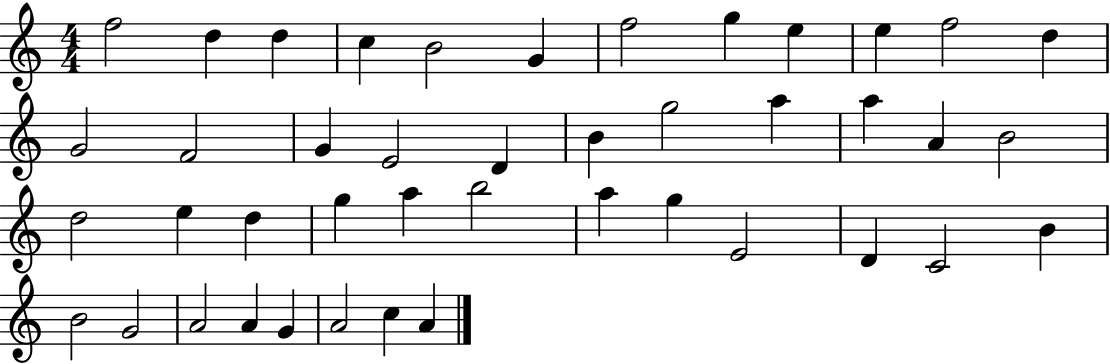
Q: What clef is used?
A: treble